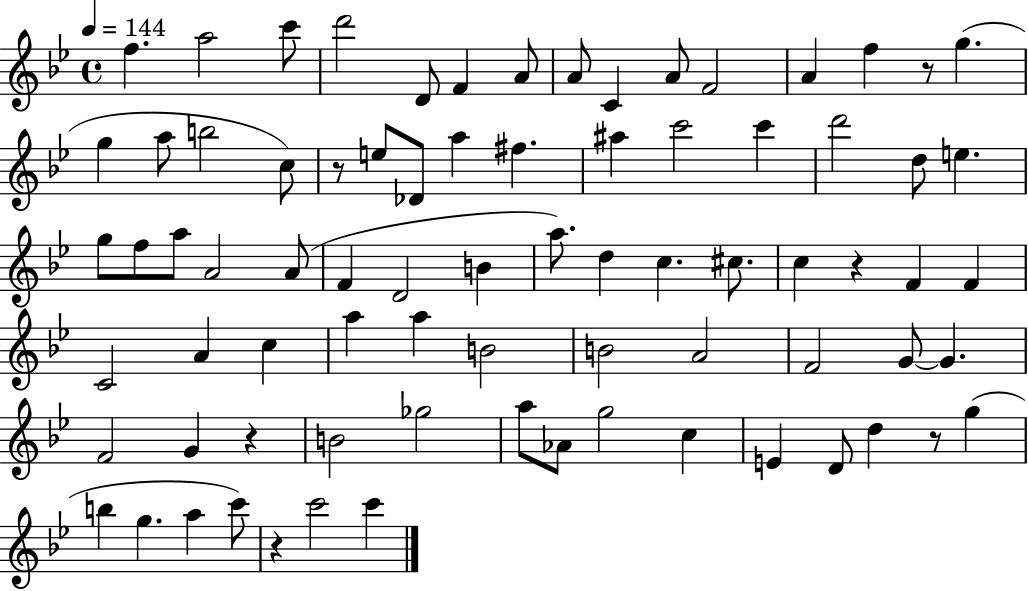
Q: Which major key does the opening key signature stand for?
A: Bb major